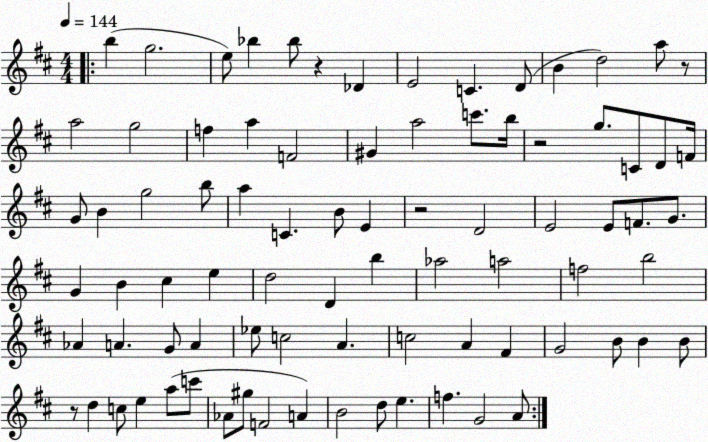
X:1
T:
M:4/4
L:1/8
Q:1/4=144
K:D
|: (b2 g6 | e) _b2 _b z2 _D2 | E4 =C3 (D | B2 d4) a z |
a4 g4 | =f2 a2 =F4 | ^G2 a4 =c'3/2 b/2 | z4 g3/2 =C D =F/2 |
G B2 g4 b | a2 =C3 B E2 | z4 D4 | E4 E =F3/2 G3/2 |
G2 B2 c2 e2 | d4 D2 b2 | _a4 =a4 | =f4 b4 |
_A2 =A3 G =A2 | _e =c4 A3 | =c4 A2 F2 | G4 B B2 B |
z d2 =c e2 (a =c' | _A ^g =F4 =A2) | B4 d e3 | =f3 G4 A :|